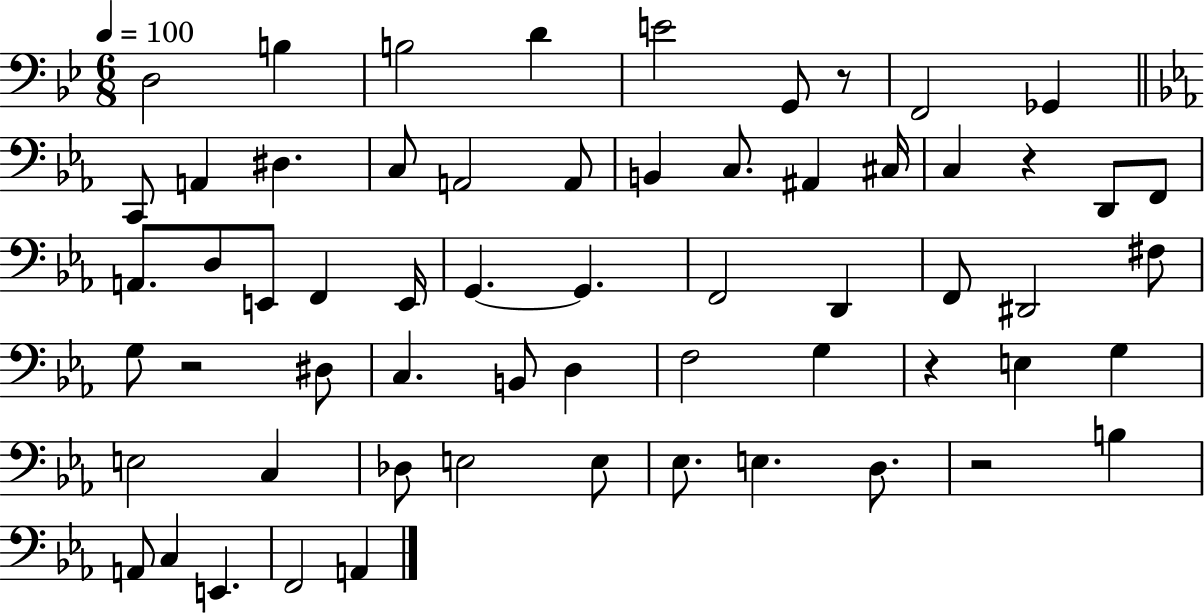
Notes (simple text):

D3/h B3/q B3/h D4/q E4/h G2/e R/e F2/h Gb2/q C2/e A2/q D#3/q. C3/e A2/h A2/e B2/q C3/e. A#2/q C#3/s C3/q R/q D2/e F2/e A2/e. D3/e E2/e F2/q E2/s G2/q. G2/q. F2/h D2/q F2/e D#2/h F#3/e G3/e R/h D#3/e C3/q. B2/e D3/q F3/h G3/q R/q E3/q G3/q E3/h C3/q Db3/e E3/h E3/e Eb3/e. E3/q. D3/e. R/h B3/q A2/e C3/q E2/q. F2/h A2/q